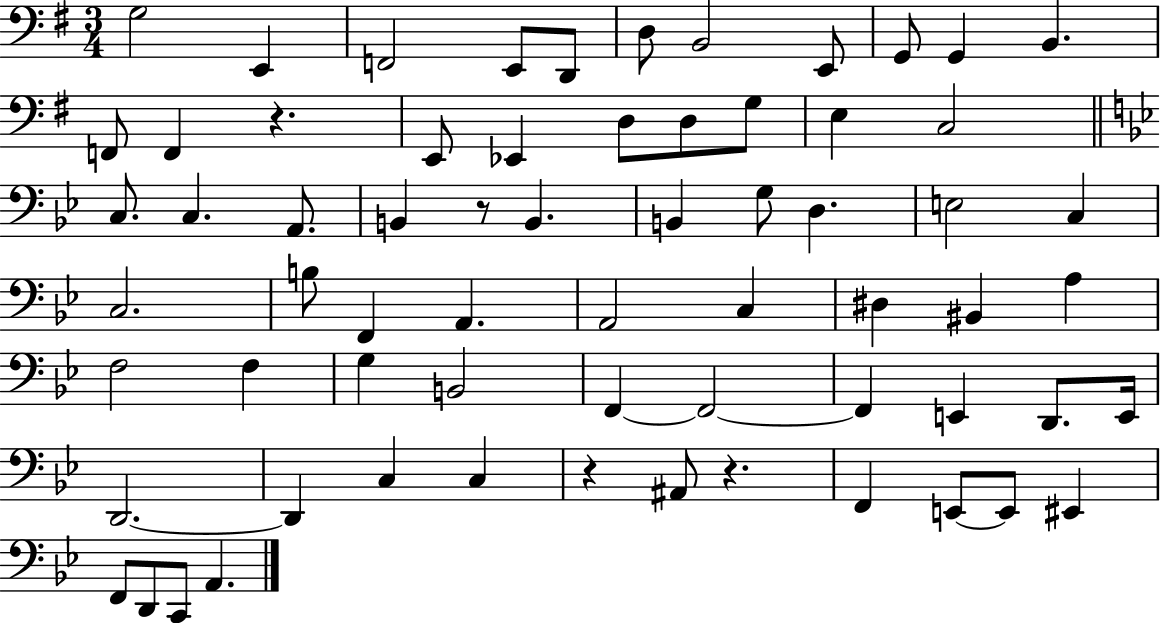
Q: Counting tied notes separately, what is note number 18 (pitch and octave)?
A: G3